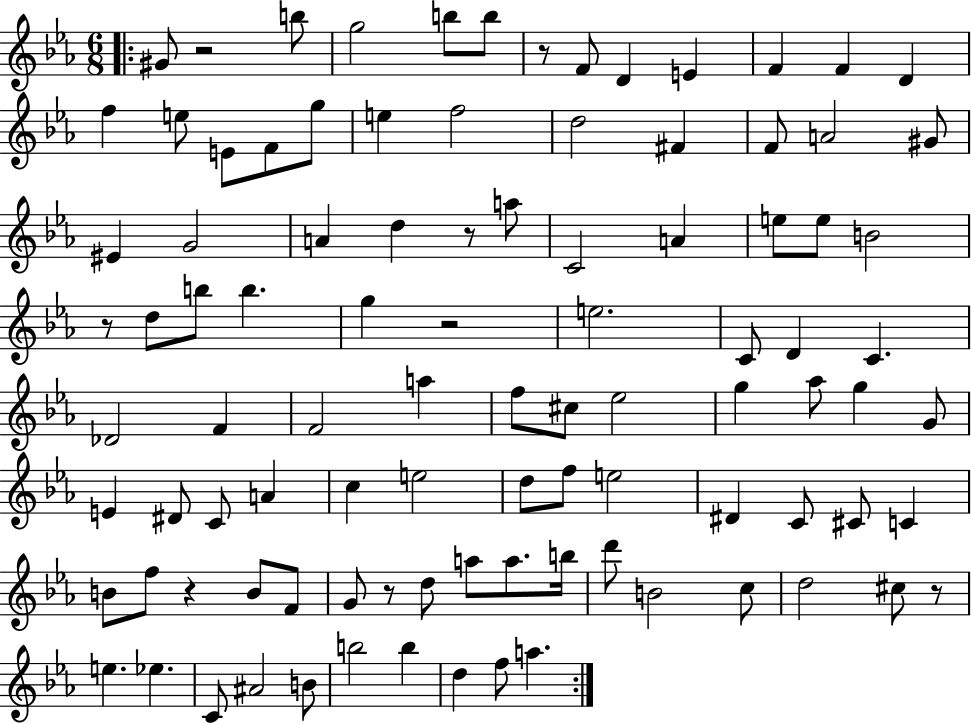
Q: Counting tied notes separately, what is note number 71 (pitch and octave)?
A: D5